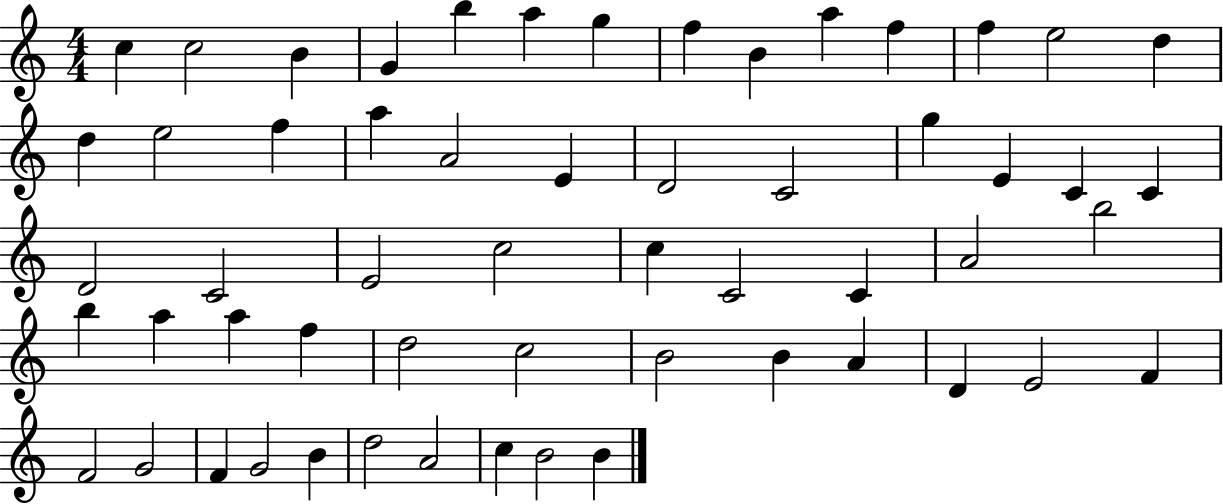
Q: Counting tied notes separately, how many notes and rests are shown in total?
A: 57